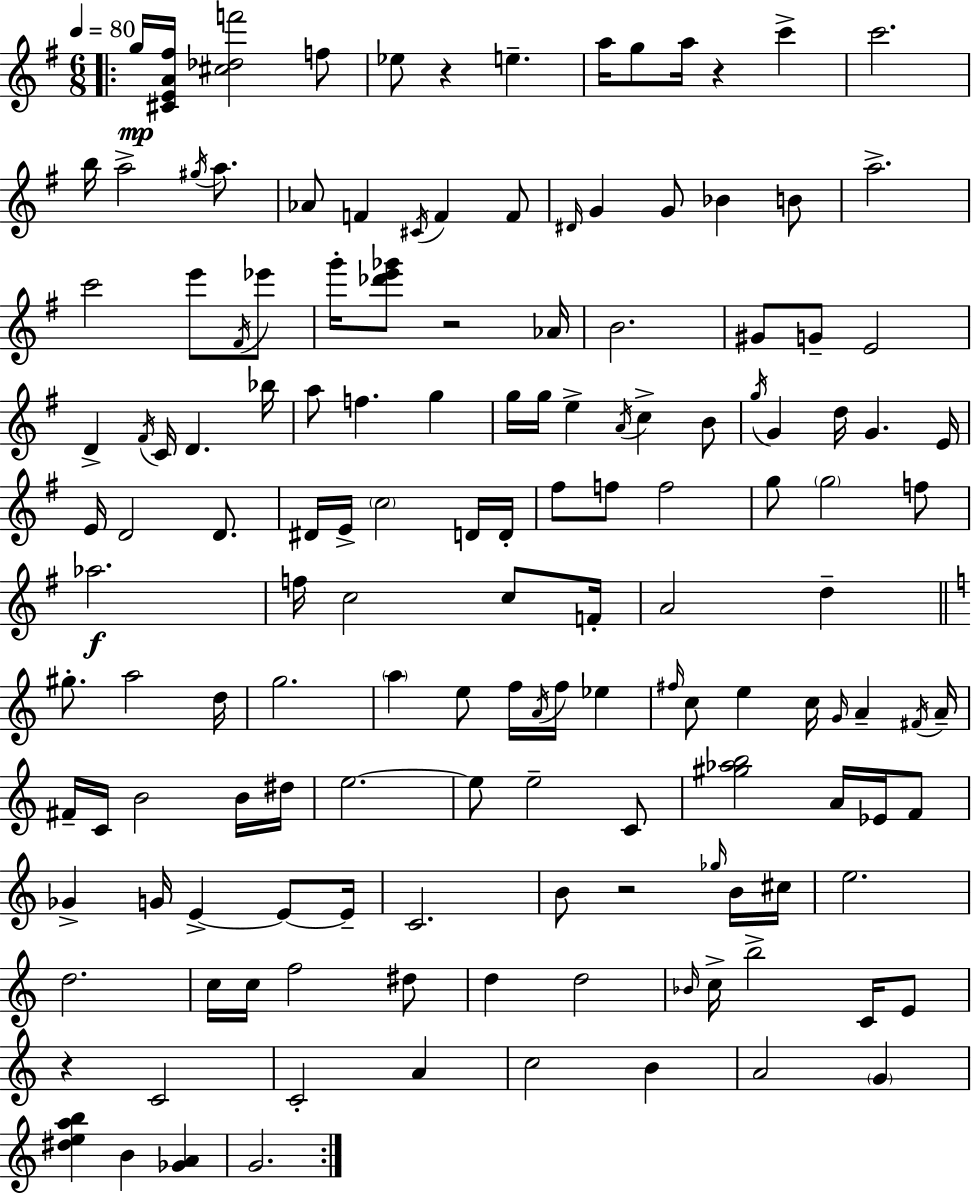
G5/s [C#4,E4,A4,F#5]/s [C#5,Db5,F6]/h F5/e Eb5/e R/q E5/q. A5/s G5/e A5/s R/q C6/q C6/h. B5/s A5/h {G#5/s} A5/e. Ab4/e F4/q {C#4/s} F4/q F4/e {D#4/s} G4/q G4/e Bb4/q B4/e A5/h. C6/h E6/e {F#4/s} Eb6/e G6/s [Db6,E6,Gb6]/e R/h Ab4/s B4/h. G#4/e G4/e E4/h D4/q {F#4/s} C4/s D4/q. Bb5/s A5/e F5/q. G5/q G5/s G5/s E5/q {A4/s} C5/q B4/e {G5/s} G4/q D5/s G4/q. E4/s E4/s D4/h D4/e. D#4/s E4/s C5/h D4/s D4/s F#5/e F5/e F5/h G5/e G5/h F5/e Ab5/h. F5/s C5/h C5/e F4/s A4/h D5/q G#5/e. A5/h D5/s G5/h. A5/q E5/e F5/s {A4/s} F5/s Eb5/q {F#5/s} C5/e E5/q C5/s {G4/s} A4/q {F#4/s} A4/s F#4/s C4/s B4/h B4/s D#5/s E5/h. E5/e E5/h C4/e [G#5,Ab5,B5]/h A4/s Eb4/s F4/e Gb4/q G4/s E4/q E4/e E4/s C4/h. B4/e R/h {Gb5/s} B4/s C#5/s E5/h. D5/h. C5/s C5/s F5/h D#5/e D5/q D5/h {Bb4/s} C5/s B5/h C4/s E4/e R/q C4/h C4/h A4/q C5/h B4/q A4/h G4/q [D#5,E5,A5,B5]/q B4/q [Gb4,A4]/q G4/h.